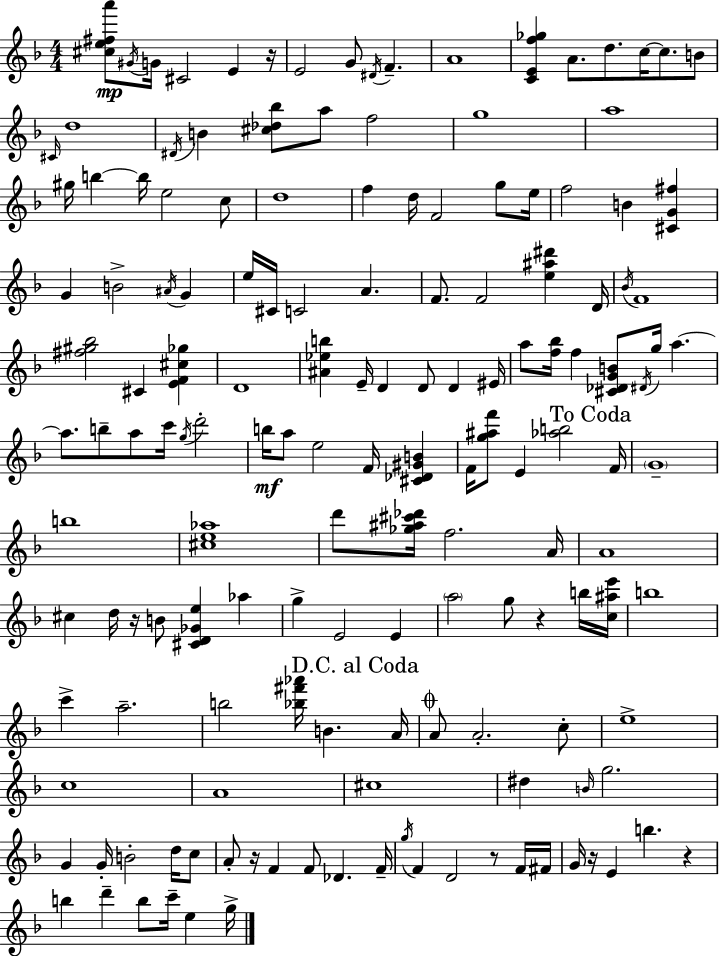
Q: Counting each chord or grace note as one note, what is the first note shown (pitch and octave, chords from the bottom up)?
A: [C#5,E5,F#5,A6]